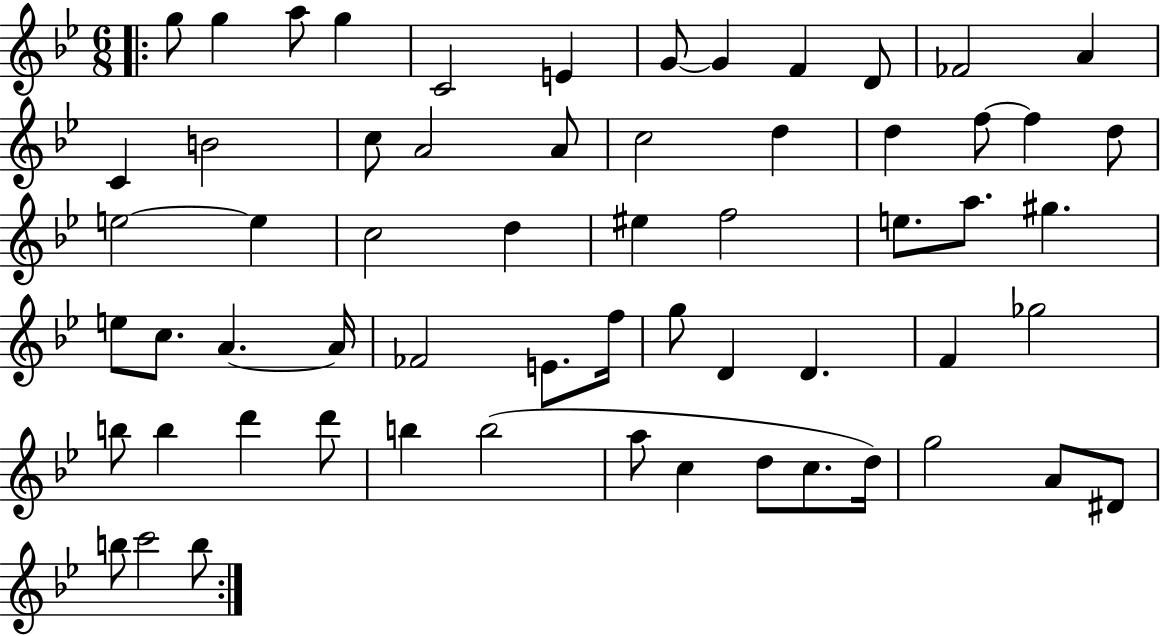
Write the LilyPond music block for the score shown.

{
  \clef treble
  \numericTimeSignature
  \time 6/8
  \key bes \major
  \repeat volta 2 { \bar ".|:" g''8 g''4 a''8 g''4 | c'2 e'4 | g'8~ g'4 f'4 d'8 | fes'2 a'4 | \break c'4 b'2 | c''8 a'2 a'8 | c''2 d''4 | d''4 f''8~ f''4 d''8 | \break e''2~ e''4 | c''2 d''4 | eis''4 f''2 | e''8. a''8. gis''4. | \break e''8 c''8. a'4.~ a'16 | fes'2 e'8. f''16 | g''8 d'4 d'4. | f'4 ges''2 | \break b''8 b''4 d'''4 d'''8 | b''4 b''2( | a''8 c''4 d''8 c''8. d''16) | g''2 a'8 dis'8 | \break b''8 c'''2 b''8 | }
}